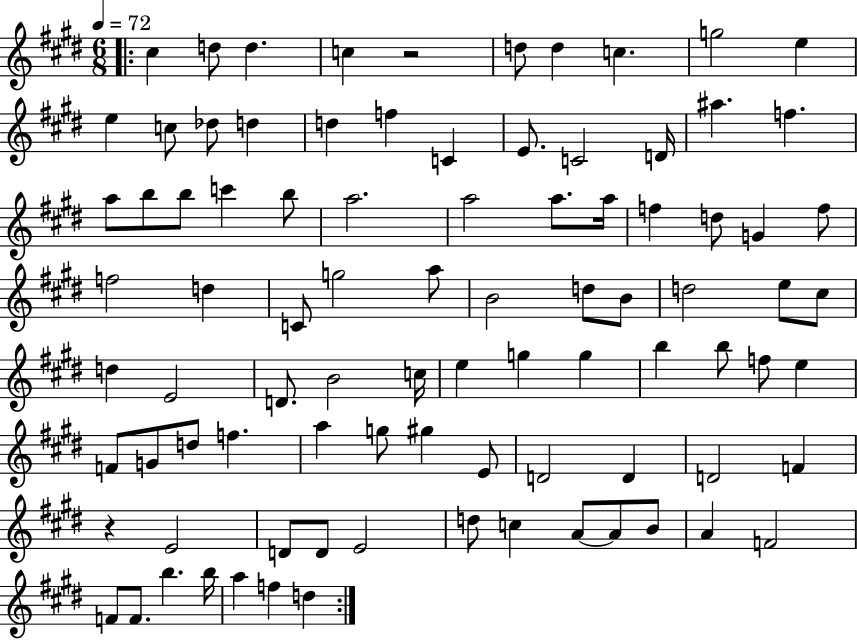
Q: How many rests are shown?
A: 2